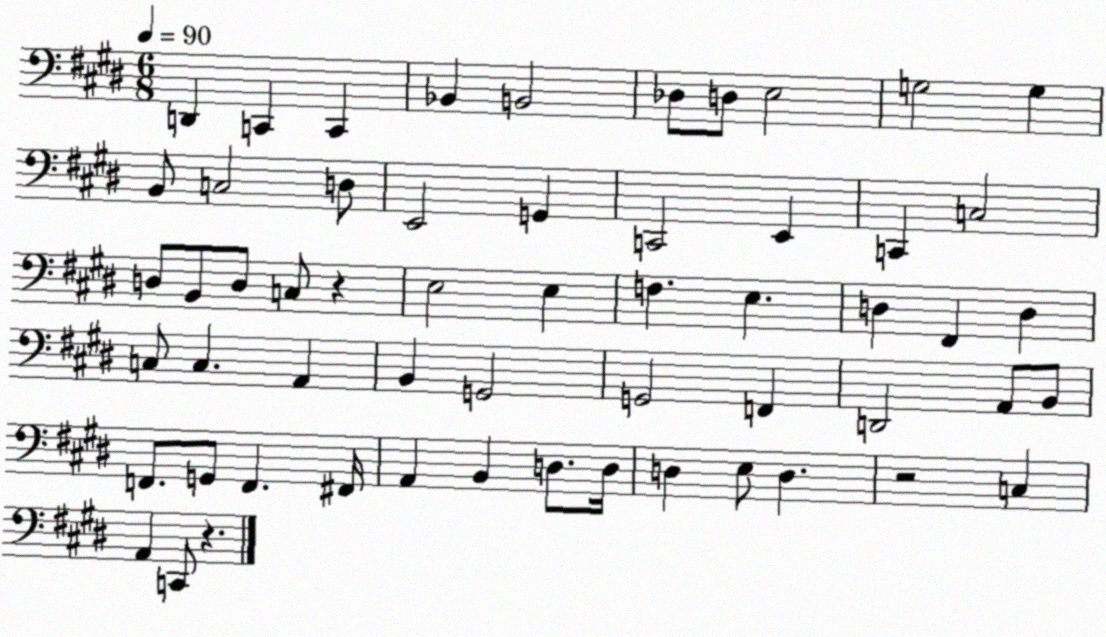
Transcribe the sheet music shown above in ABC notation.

X:1
T:
M:6/8
L:1/8
Q:1/4=90
K:E clef=bass
=D,,2 =C,,2 =C,,2 | _B,,2 =B,,4 | _D, =D, E,4 | =G,4 =G,2 |
B,, =C,4 =D, | E,,4 =G,,2 | =C,,4 E,,2 | =C,,2 =C,4 |
=D, B,, =D, =C, z2 | E,4 E,2 | =F,3 E,3 | =D,2 F,,2 =D,2 |
=C, =C,3 A,,2 | B,,2 =G,,4 | =G,,4 =F,,2 | =D,,4 A,, B,, |
=F,,3/2 =G,, =F,,3 ^F,,/2 | A,,2 B,,2 =D,3/2 =D,/2 | =D,2 E, =D,3 | z4 =C,2 |
A,,2 =C,, z3 |]